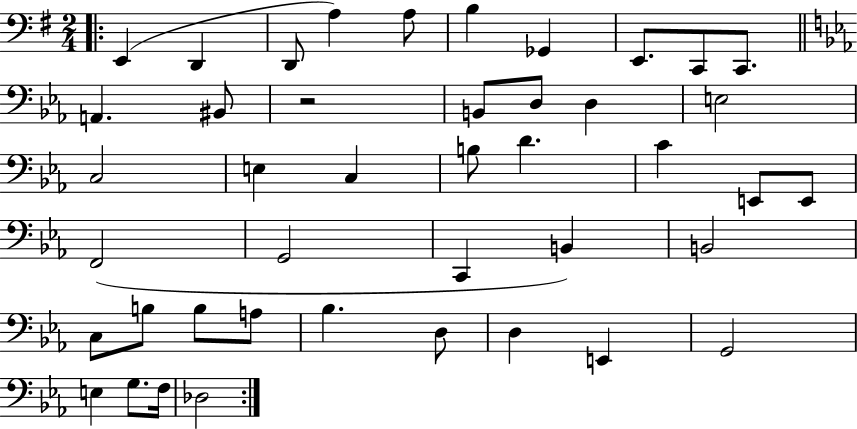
E2/q D2/q D2/e A3/q A3/e B3/q Gb2/q E2/e. C2/e C2/e. A2/q. B#2/e R/h B2/e D3/e D3/q E3/h C3/h E3/q C3/q B3/e D4/q. C4/q E2/e E2/e F2/h G2/h C2/q B2/q B2/h C3/e B3/e B3/e A3/e Bb3/q. D3/e D3/q E2/q G2/h E3/q G3/e. F3/s Db3/h